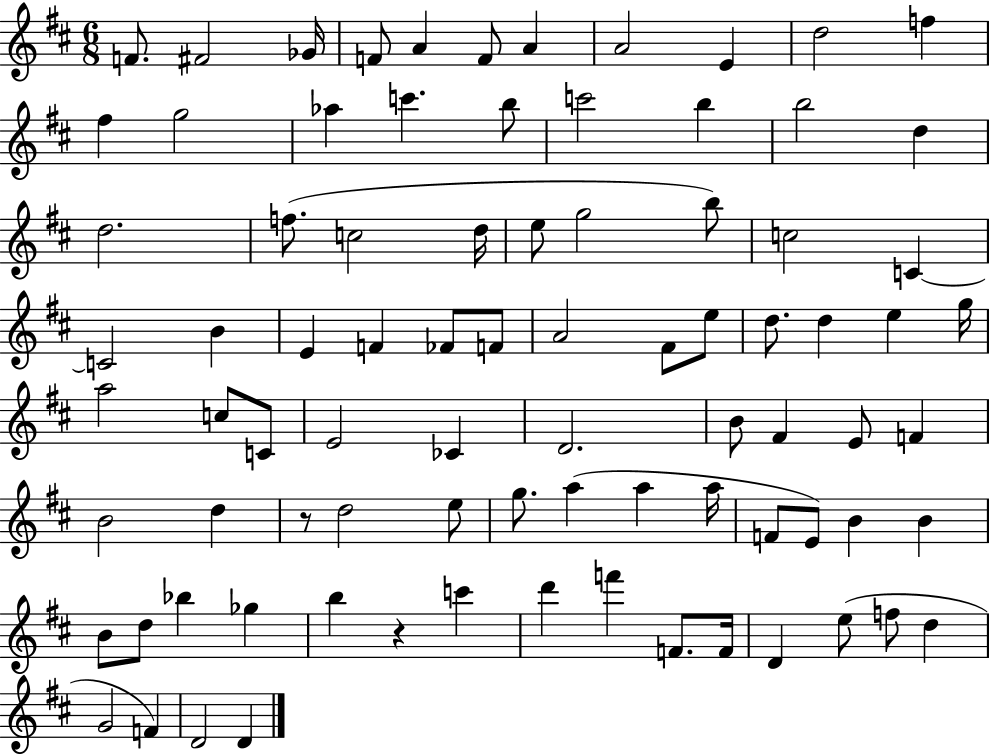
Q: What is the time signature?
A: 6/8